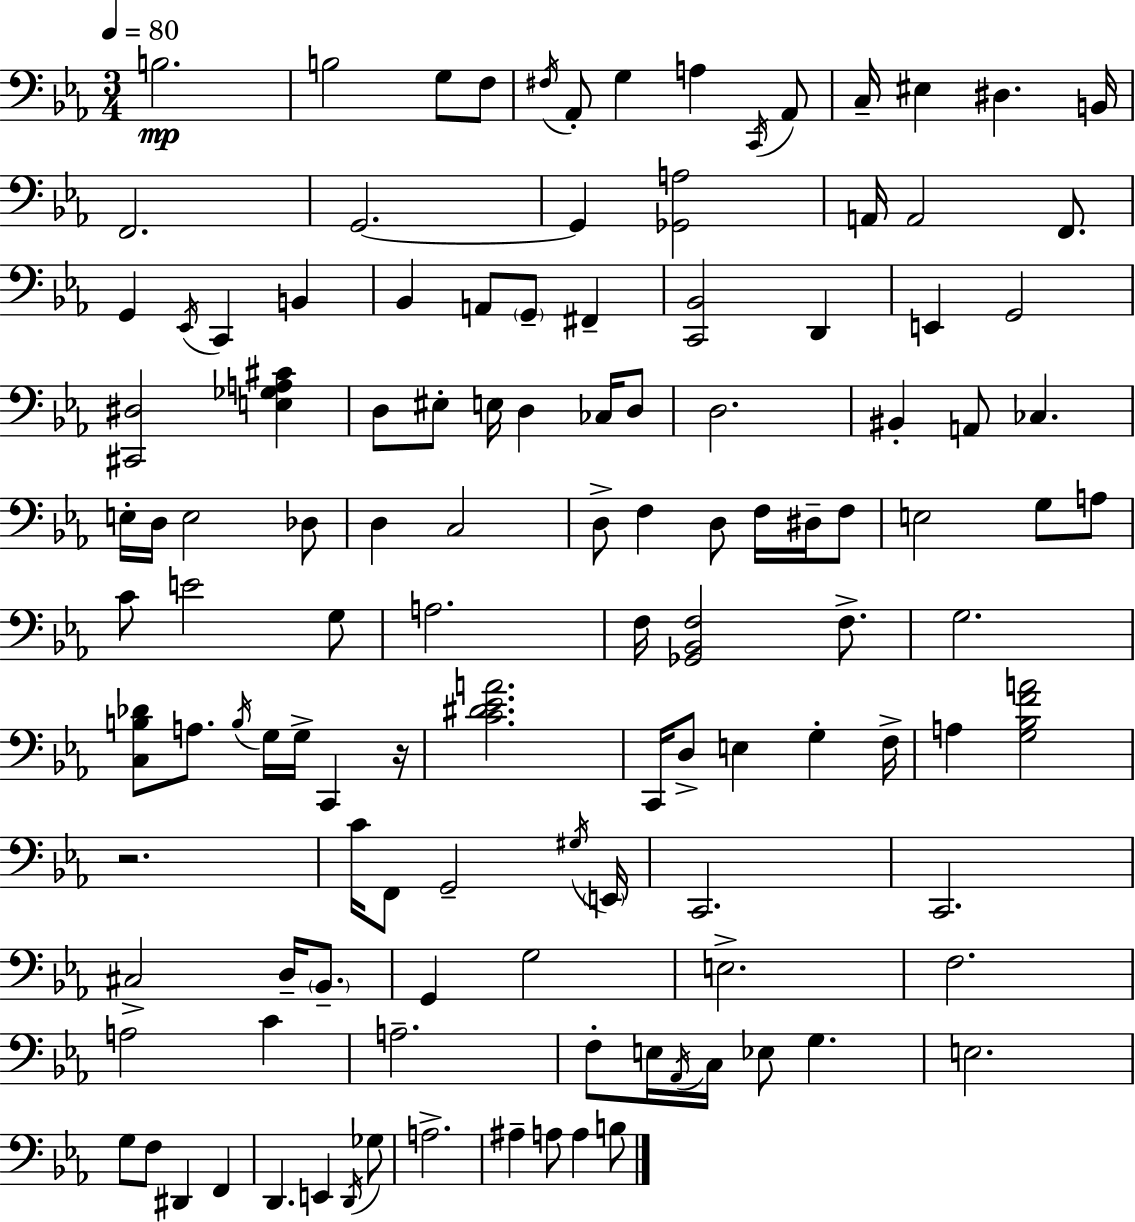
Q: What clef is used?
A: bass